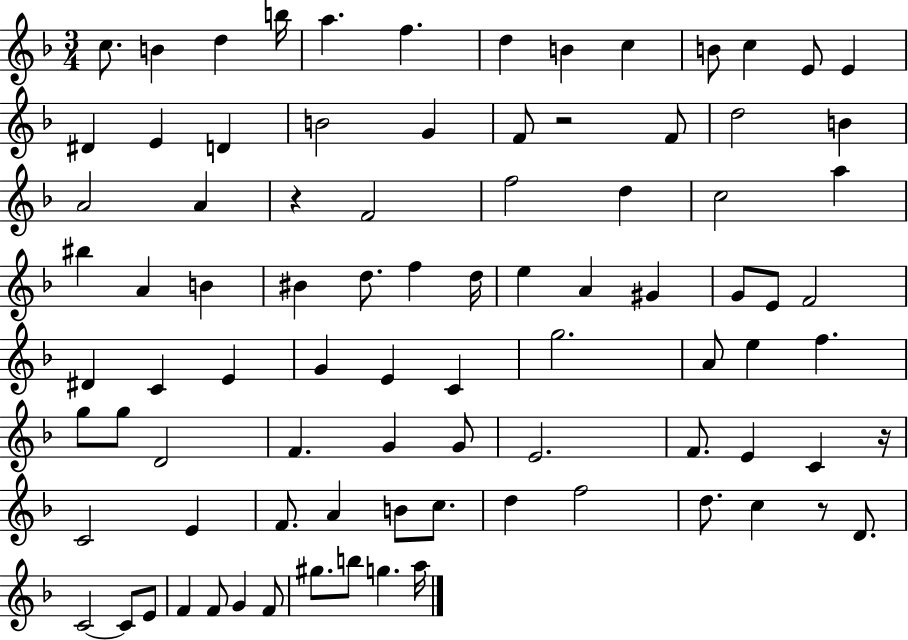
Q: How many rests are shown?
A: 4